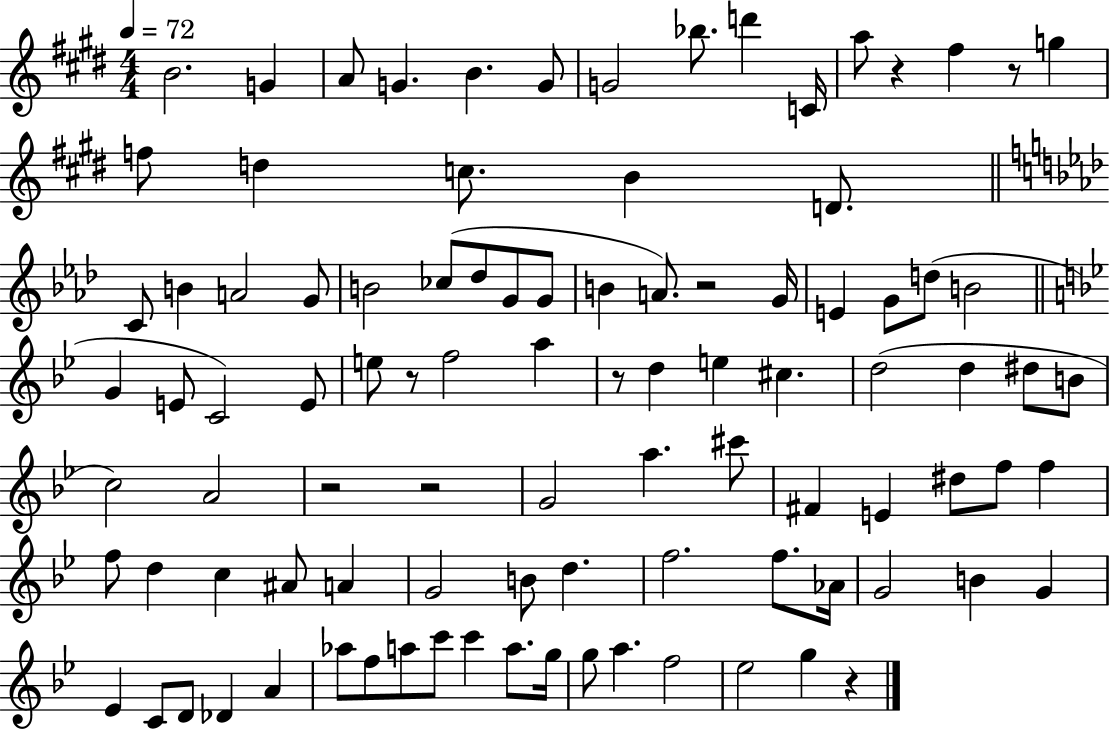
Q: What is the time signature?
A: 4/4